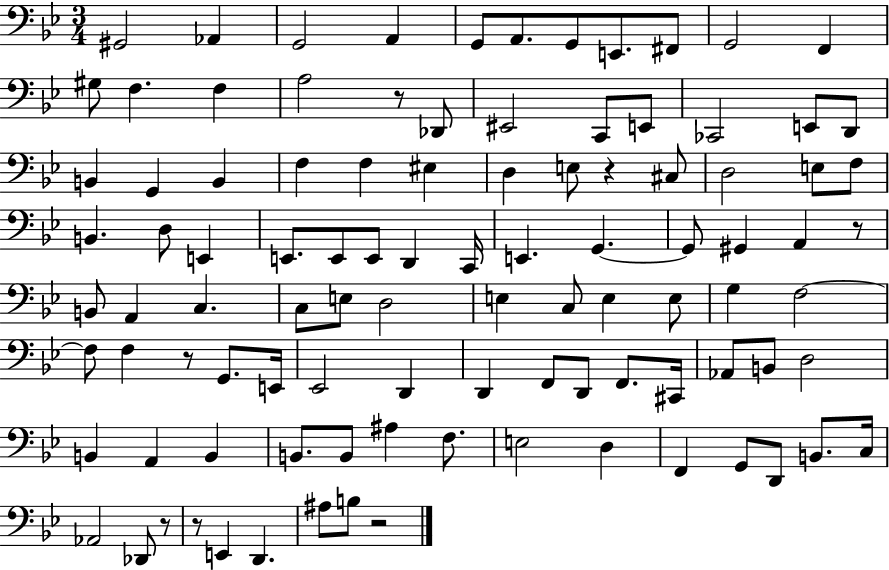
X:1
T:
M:3/4
L:1/8
K:Bb clef=bass
^G,,4 _A,,2 | G,,4 A,,2 | G,, A,,3/2 G,, =E,,3/2 ^F,, | G,,4 F,,2 |
^G, F,3 F,2 | A,4 z _D,, | ^E,,4 C,, =E,, | _C,,4 =E,, D,, |
=B,,2 G,,2 =B,,2 | F,2 F,2 ^E,2 | D,2 =E, z2 ^C, | D,4 =E, F, |
=B,,3 D, =E,,2 | =E,,3/2 =E,, =E,, D,,2 C,,/2 | =E,,3 G,,3- | G,, ^G,,2 A,,2 z |
=B,, A,,2 C,3 | C, =E, D,4 | =E,2 C, =E,2 =E, | G,2 F,4- |
F, F,2 z G,,3/2 =E,,/2 | E,,4 D,,2 | D,,2 F,, D,, F,,3/2 ^C,,/2 | _A,, =B,, D,4 |
=B,,2 A,,2 =B,,2 | =B,,3/2 =B,, ^A,2 F,3/2 | =E,4 D,2 | F,,2 G,, D,, =B,,3/2 C,/2 |
_A,,4 _D,, z | z =E,,2 D,,3 | ^A, =B, z4 |]